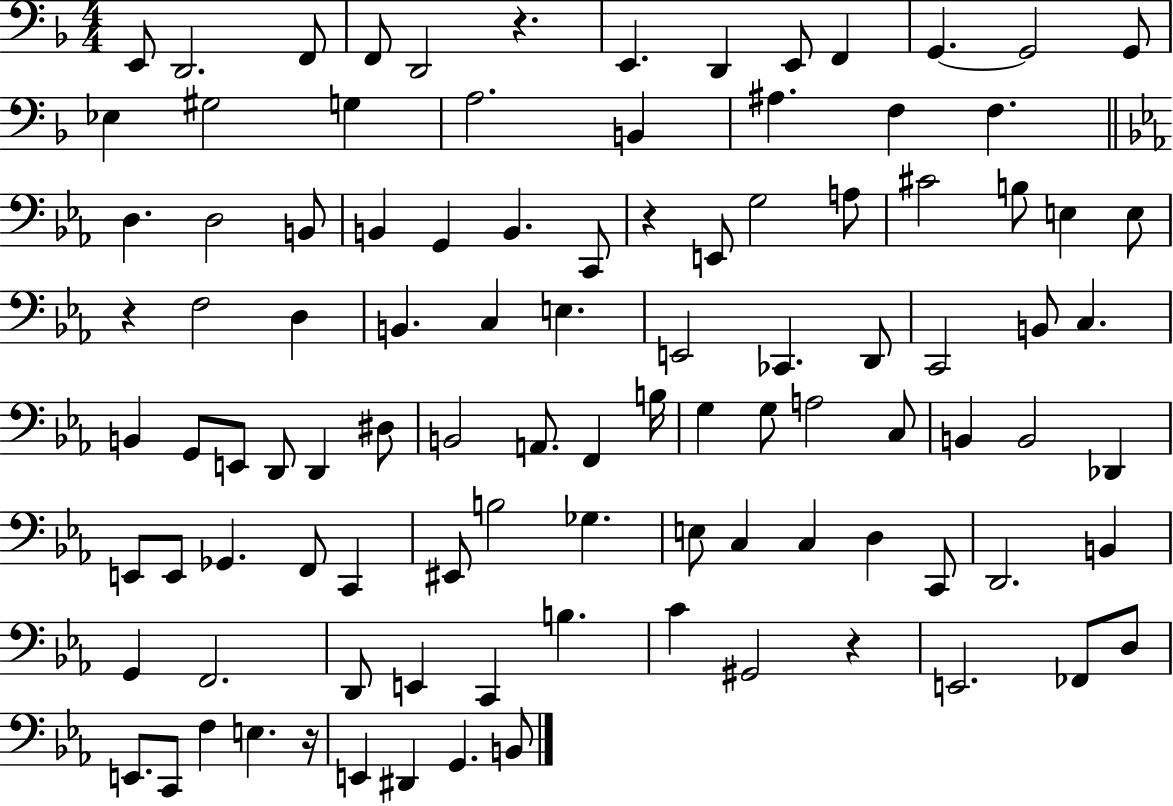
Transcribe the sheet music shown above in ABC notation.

X:1
T:
M:4/4
L:1/8
K:F clef=bass
E,, D,,6 F,, | F,, D,,4 z3 | E,,3 D,,2 E,, F,,2 | G,,3- G,,4 G,, |
_E,2 ^G,4 =G,2 | A,6 =B,,2 | ^A,3 F,2 F,3 ||
K:Eb clef=bass
D,3 D,4 =B,, | =B,,2 G,,2 =B,,3 C,, | z2 =E,, G,4 =A, | ^C4 =B, =E,2 =E, |
z2 F,4 D,2 | =B,,3 C,2 =E,3 | =E,,4 _C,,3 D,, | C,,4 =B,, C,3 |
=B,,2 G,, =E,, D,, D,,2 ^D, | =B,,4 =A,,3/2 F,,2 =B,/2 | G,2 G, =A,4 C, | =B,,2 =B,,4 _D,,2 |
=E,, =E,, _G,,3 F,, C,,2 | ^E,, =B,4 _G,3 | =E, C,2 C,2 D,2 C,, | D,,6 =B,,2 |
G,,2 F,,6 | D,, =E,,2 C,,2 =B,3 | C2 ^G,,4 z2 | =E,,6 _F,, D, |
=E,,3/2 C,, F,2 =E,3 z/2 | =E,,2 ^D,,2 G,,3 =B,, |]